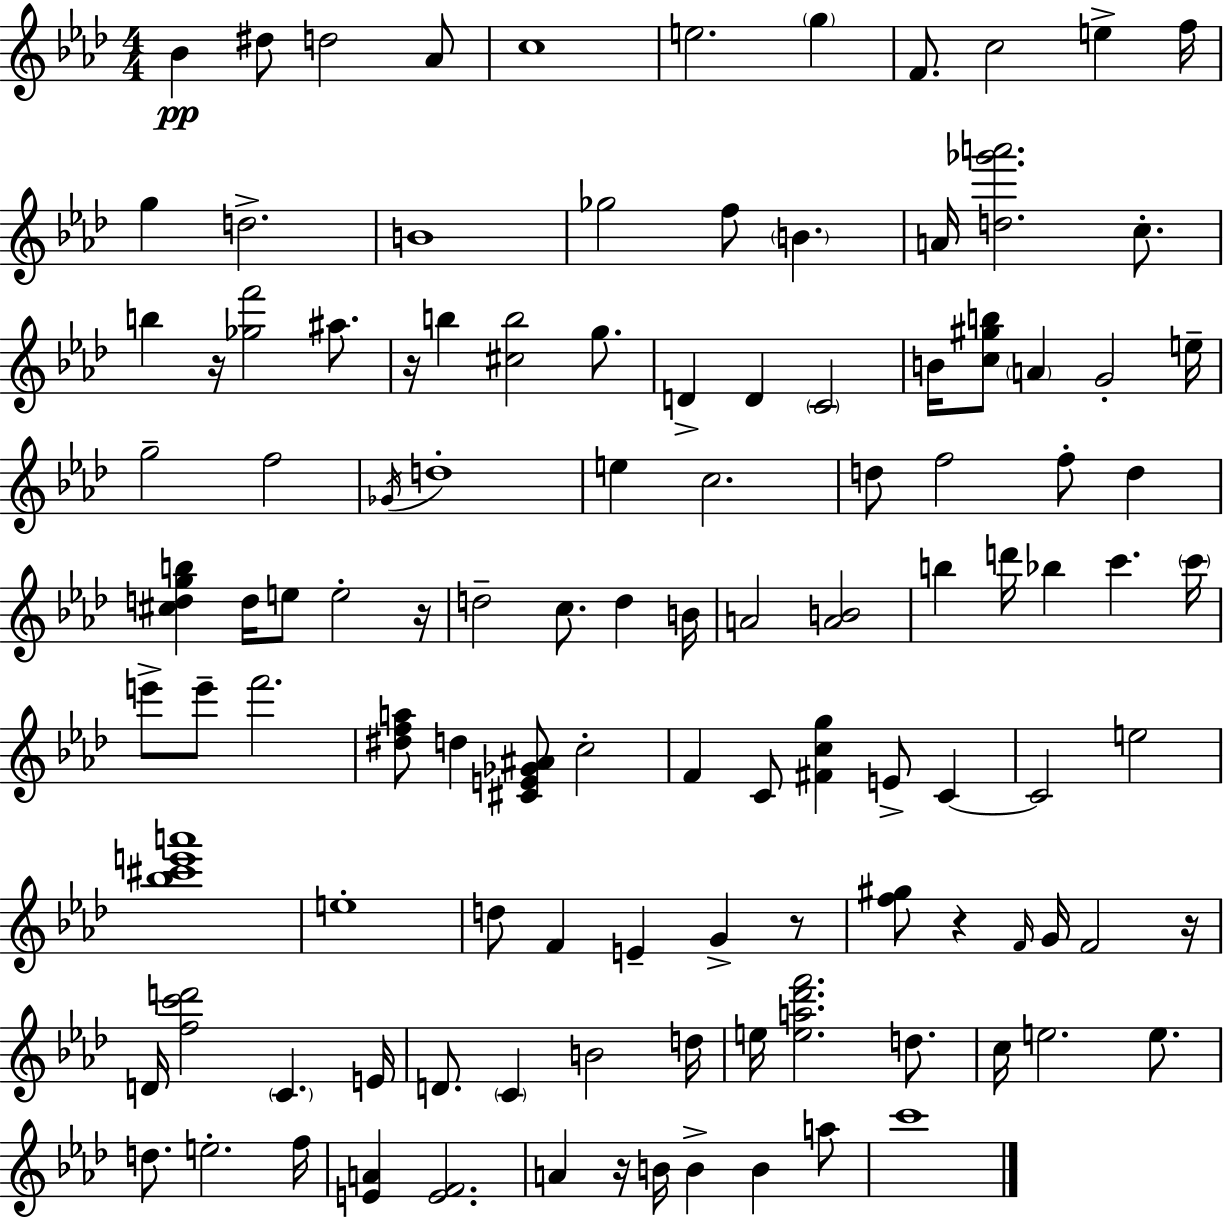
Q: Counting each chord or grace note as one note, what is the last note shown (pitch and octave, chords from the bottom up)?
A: C6